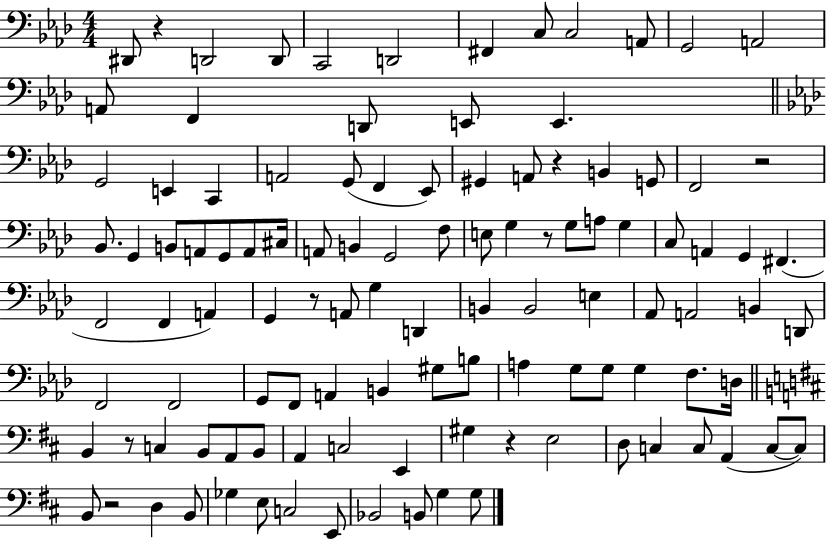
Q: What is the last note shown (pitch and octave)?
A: G3